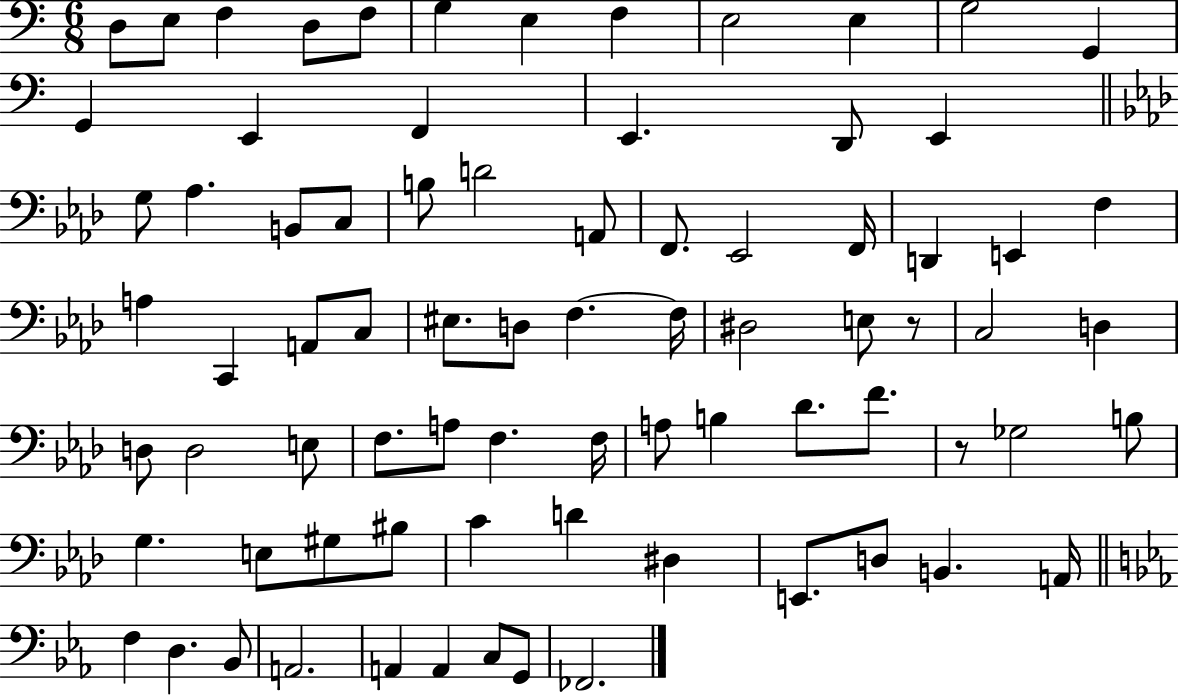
D3/e E3/e F3/q D3/e F3/e G3/q E3/q F3/q E3/h E3/q G3/h G2/q G2/q E2/q F2/q E2/q. D2/e E2/q G3/e Ab3/q. B2/e C3/e B3/e D4/h A2/e F2/e. Eb2/h F2/s D2/q E2/q F3/q A3/q C2/q A2/e C3/e E#3/e. D3/e F3/q. F3/s D#3/h E3/e R/e C3/h D3/q D3/e D3/h E3/e F3/e. A3/e F3/q. F3/s A3/e B3/q Db4/e. F4/e. R/e Gb3/h B3/e G3/q. E3/e G#3/e B#3/e C4/q D4/q D#3/q E2/e. D3/e B2/q. A2/s F3/q D3/q. Bb2/e A2/h. A2/q A2/q C3/e G2/e Fb2/h.